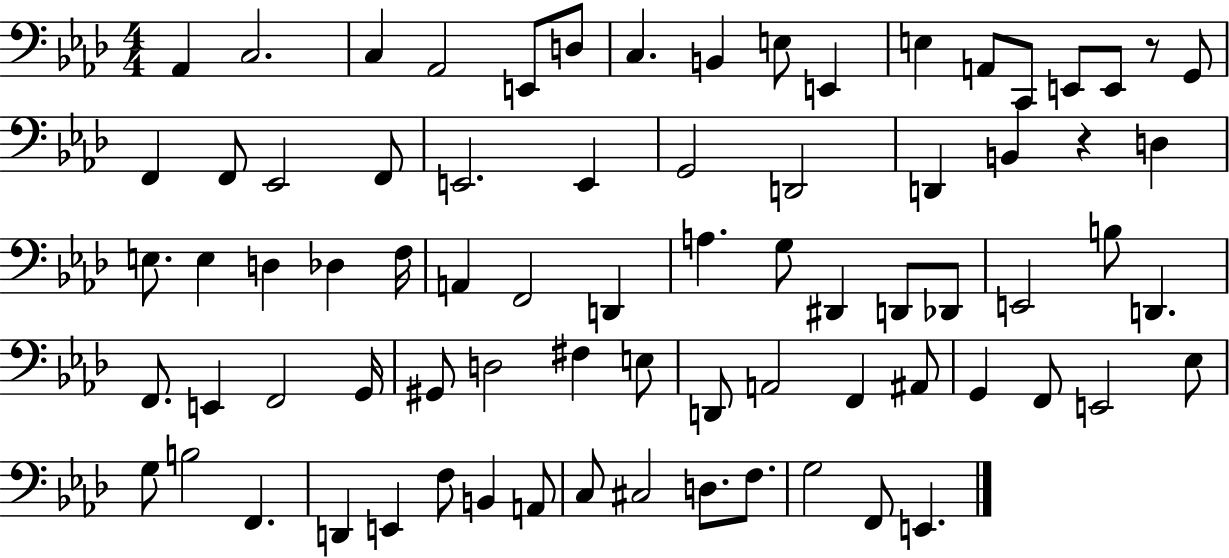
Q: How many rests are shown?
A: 2